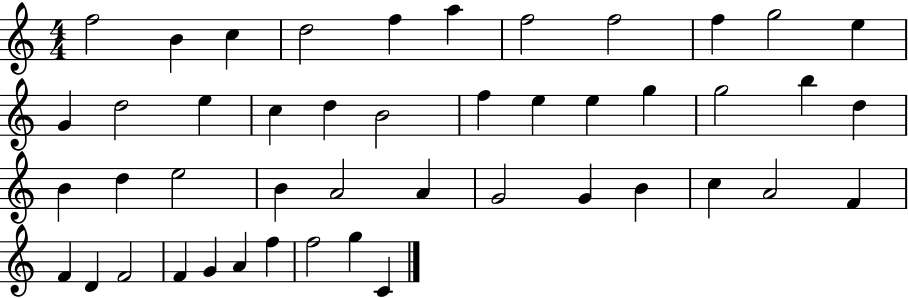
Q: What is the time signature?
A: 4/4